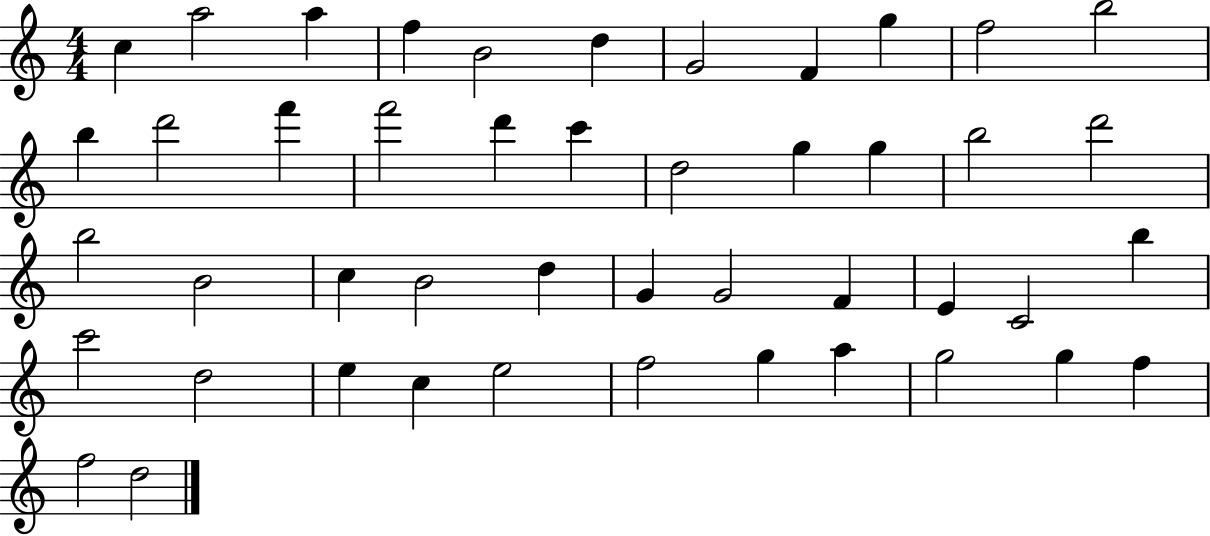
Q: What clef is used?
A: treble